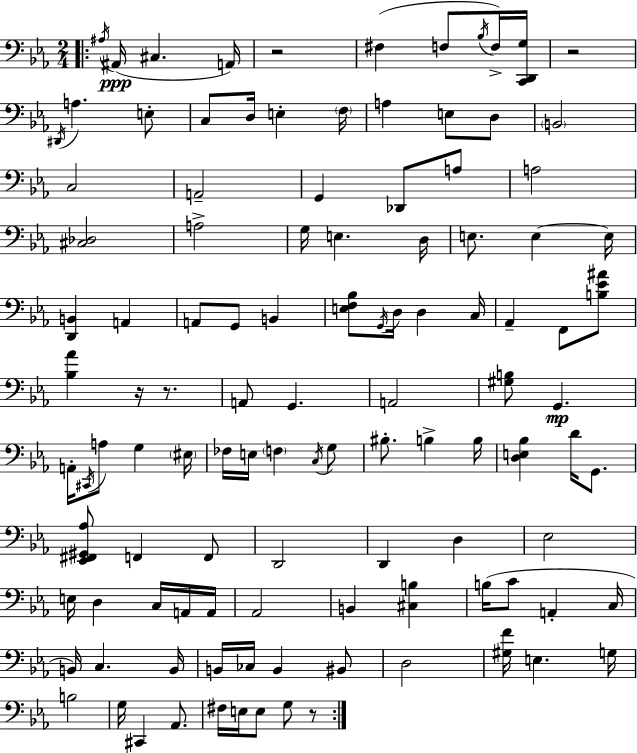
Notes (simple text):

{A#3/s} A#2/s C#3/q. A2/s R/h F#3/q F3/e {Bb3/s} F3/s [C2,D2,G3]/s R/h {D#2/s} A3/q. E3/e C3/e D3/s E3/q F3/s A3/q E3/e D3/e B2/h C3/h A2/h G2/q Db2/e A3/e A3/h [C#3,Db3]/h A3/h G3/s E3/q. D3/s E3/e. E3/q E3/s [D2,B2]/q A2/q A2/e G2/e B2/q [E3,F3,Bb3]/e {G2/s} D3/s D3/q C3/s Ab2/q F2/e [B3,Eb4,A#4]/e [Bb3,Ab4]/q R/s R/e. A2/e G2/q. A2/h [G#3,B3]/e G2/q. A2/s {C#2/s} A3/e G3/q E#3/s Fb3/s E3/s F3/q {C3/s} G3/e B#3/e. B3/q B3/s [D3,E3,Bb3]/q D4/s G2/e. [Eb2,F#2,G#2,Ab3]/e F2/q F2/e D2/h D2/q D3/q Eb3/h E3/s D3/q C3/s A2/s A2/s Ab2/h B2/q [C#3,B3]/q B3/s C4/e A2/q C3/s B2/s C3/q. B2/s B2/s Cb3/s B2/q B#2/e D3/h [G#3,F4]/s E3/q. G3/s B3/h G3/s C#2/q Ab2/e. F#3/s E3/s E3/e G3/e R/e